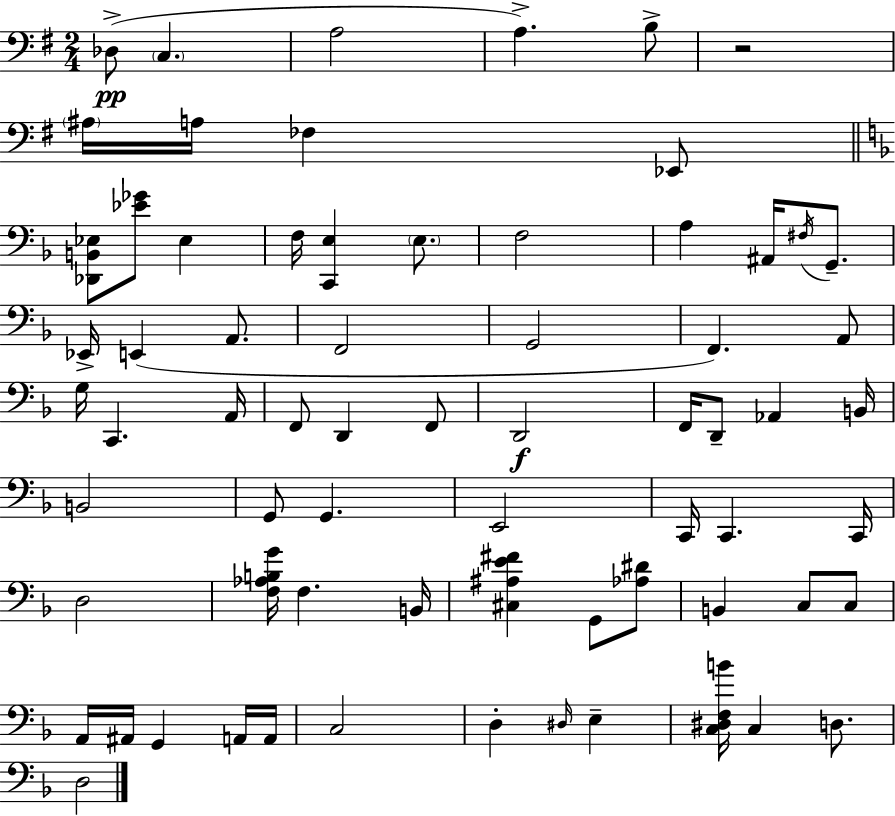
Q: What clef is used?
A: bass